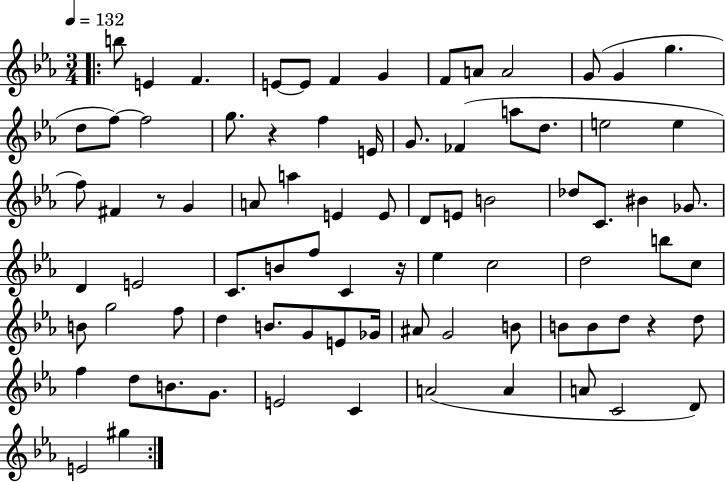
{
  \clef treble
  \numericTimeSignature
  \time 3/4
  \key ees \major
  \tempo 4 = 132
  \repeat volta 2 { \bar ".|:" b''8 e'4 f'4. | e'8~ e'8 f'4 g'4 | f'8 a'8 a'2 | g'8( g'4 g''4. | \break d''8 f''8~) f''2 | g''8. r4 f''4 e'16 | g'8. fes'4( a''8 d''8. | e''2 e''4 | \break f''8) fis'4 r8 g'4 | a'8 a''4 e'4 e'8 | d'8 e'8 b'2 | des''8 c'8. bis'4 ges'8. | \break d'4 e'2 | c'8. b'8 f''8 c'4 r16 | ees''4 c''2 | d''2 b''8 c''8 | \break b'8 g''2 f''8 | d''4 b'8. g'8 e'8 ges'16 | ais'8 g'2 b'8 | b'8 b'8 d''8 r4 d''8 | \break f''4 d''8 b'8. g'8. | e'2 c'4 | a'2( a'4 | a'8 c'2 d'8) | \break e'2 gis''4 | }
}